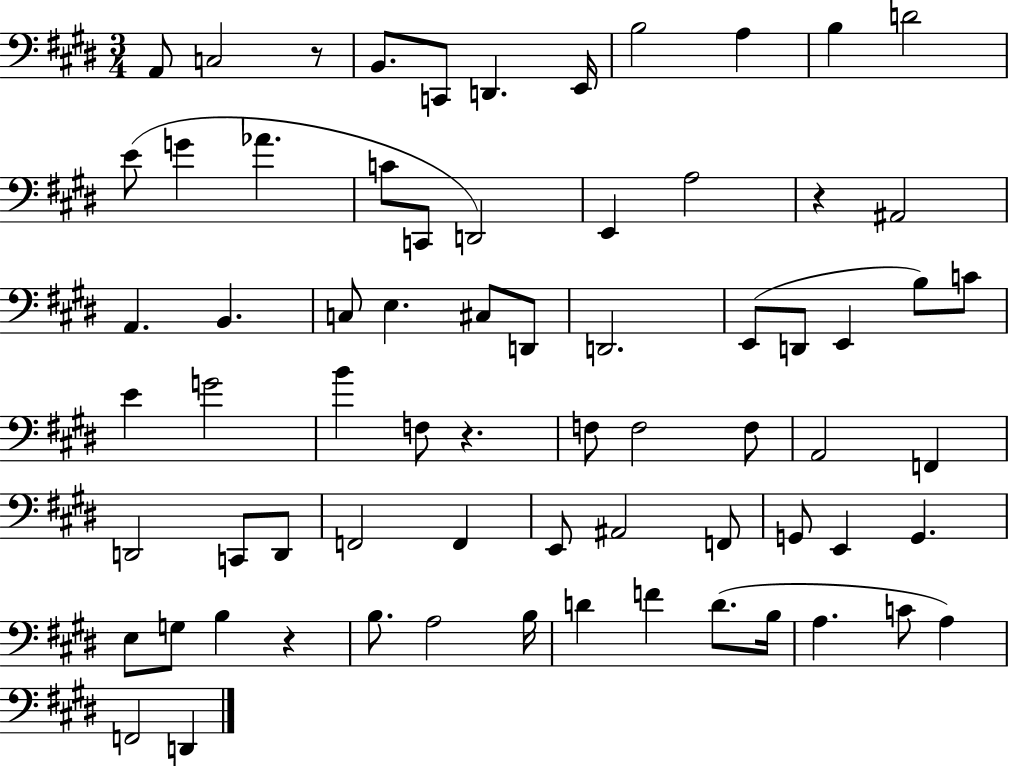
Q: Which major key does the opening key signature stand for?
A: E major